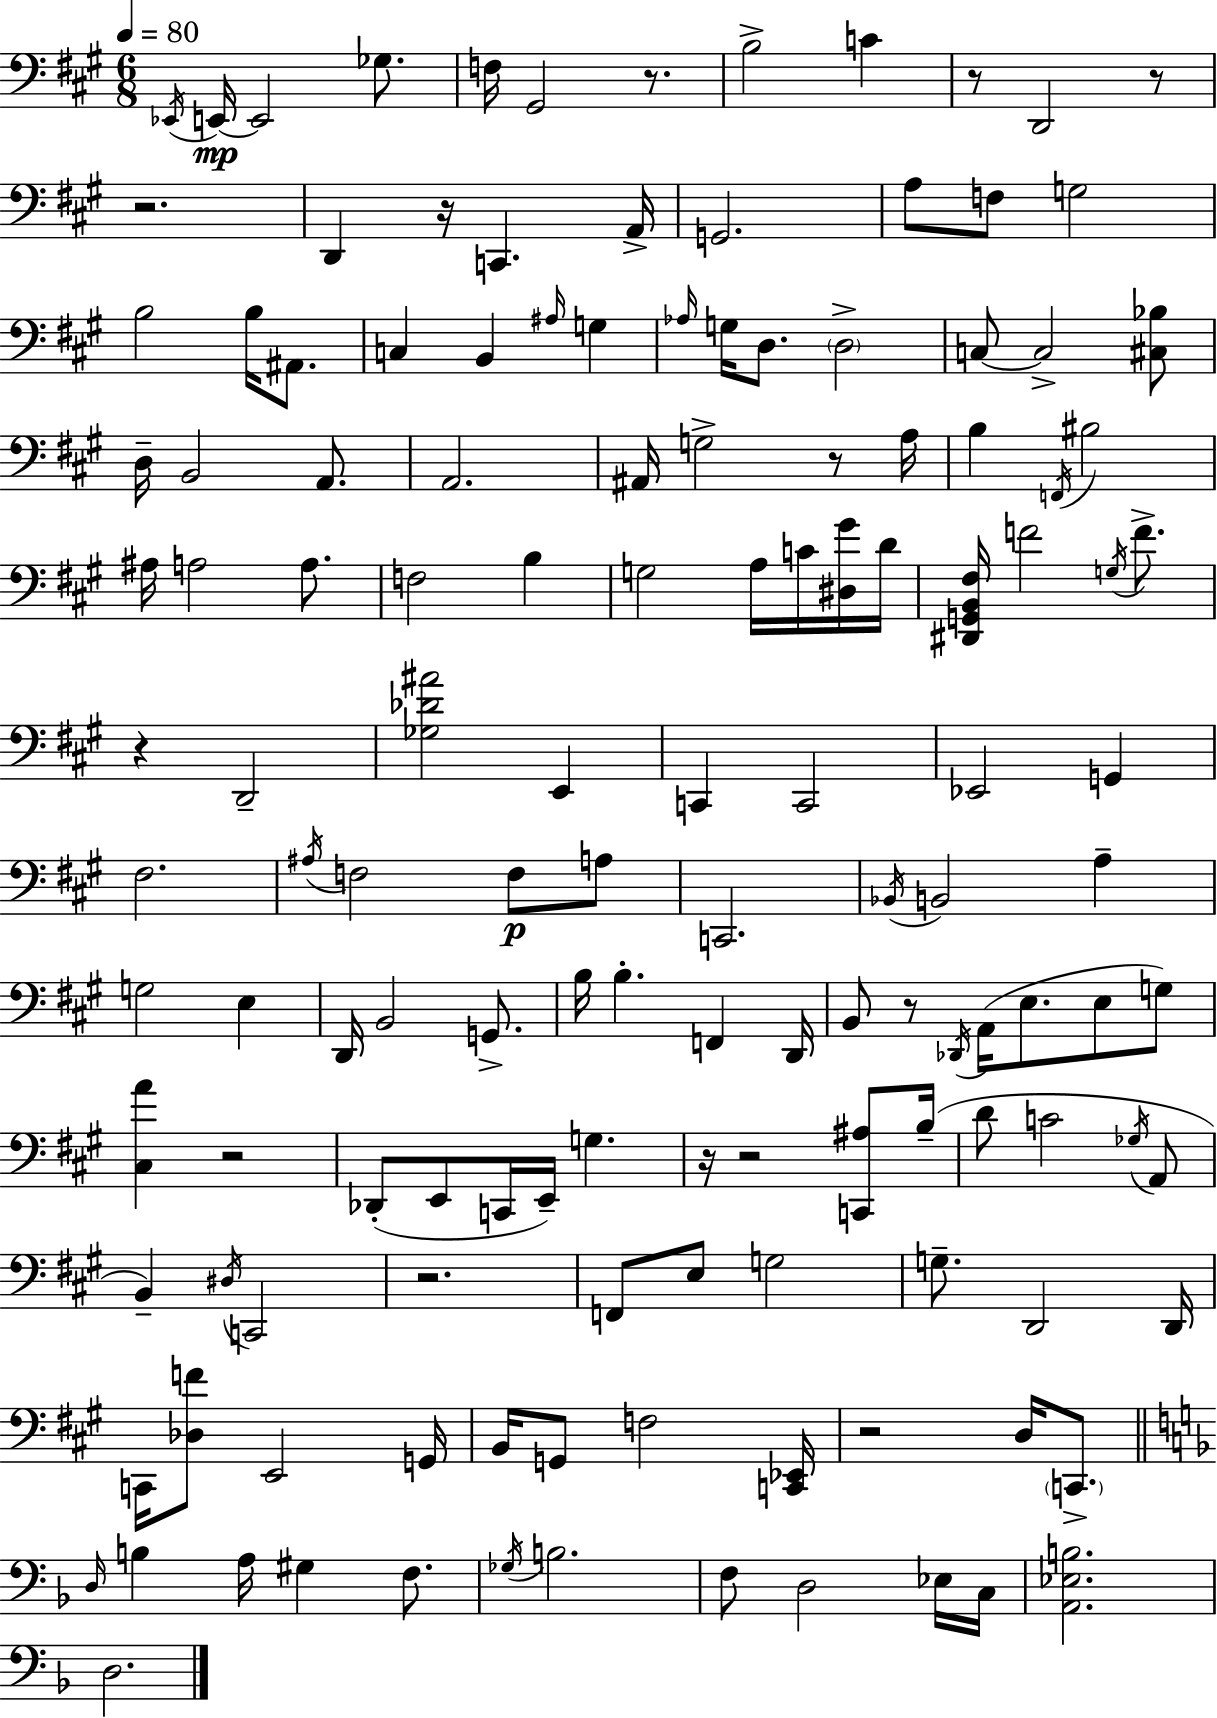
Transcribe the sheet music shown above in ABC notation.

X:1
T:
M:6/8
L:1/8
Q:1/4=80
K:A clef=bass
{/_E,,/2} !mp!=E,,/2- =E,,4 _G,3/2 | =F,/2 G,,4 z3/2 | !accent!B,4 =C2 | z D,,4 z |
z6 | D,,2 z/2 =C,,3 !accent!A,,/2 | =G,,6 | A, =F, =G,4 |
B,4 B,/2 ^A,,3/2 | =C,2 B,,2 {^A,/2} =G,2 | {_A,/2} =G,/2 D,3/2 !accent!D,4 | =C,- !accent!=C,4 [^C,_B,] |
!tenuto!D,/2 B,,4 A,,3/2 | A,,6 | ^A,,/2 !accent!=G,4 z =A,/2 | B,2 {/=F,,/2} ^B,4 |
^A,/2 =A,4 =A,3/2 | =F,4 B,2 | =G,4 A,/2 =C/2 [^D,^G]/2 =D/2 | [^D,,=G,,B,,F,]/2 =F4 {/=G,/2} !accent!=F3/2 |
z2 !tenuto!D,,4 | [_G,_D^A]4 E,,2 | =C,,2 =C,,4 | _E,,4 =G,,2 |
F,6 | {/^A,/2} =F,4 !p!=F, =A, | =C,,6 | {/_B,,/2} =B,,4 !tenuto!A,2 |
=G,4 E,2 | D,,/2 B,,4 !accent!=G,,3/2 | B,/2 .B,3 =F,,2 D,,/2 | B,, z {/_D,,/2} (A,,/2 E,3/2 E, =G,) |
[C,A]2 z4 | (._D,, E,, =C,,/2 !tenuto!E,,/2) =G,3 | z/2 z4 [=C,,^A,] (!tenuto!B,/2 | D =C4 {/_G,/2} A,, |
!tenuto!B,,2) {/^D,/2} =C,,4 | z6 | =F,, E, =G,4 | !tenuto!=G,3/2 D,,4 D,,/2 |
=C,,/2 [_D,=F] E,,4 =G,,/2 | B,,/2 =G,, =F,4 [=C,,_E,,]/2 | z4 D,/2 !accent!=C,,3/2 ||
K:F clef=bass
{D,/2} =B,2 A,/2 ^G,2 F,3/2 | {/_G,/2} =B,6 | F, D,4 _E,/2 C,/2 | [A,,_E,=B,]6 |
D,6 |]